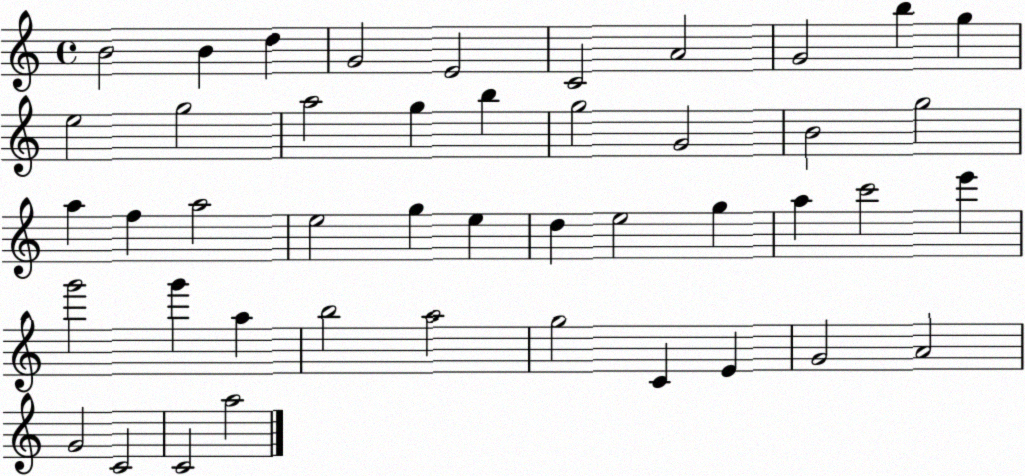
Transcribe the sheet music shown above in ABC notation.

X:1
T:
M:C
L:1/8
K:C
B4 B2 d2 | G4 E4 | C4 A4 | G4 b2 g2 |
e4 g4 | a4 g2 b2 | g4 G4 | B4 g4 |
a2 f2 a4 | e4 g2 e2 | d2 e4 g2 | a2 c'4 e'2 |
g'4 g'2 a2 | b4 a4 | g4 C2 E2 | G4 A4 |
G4 C4 | C4 a4 |]